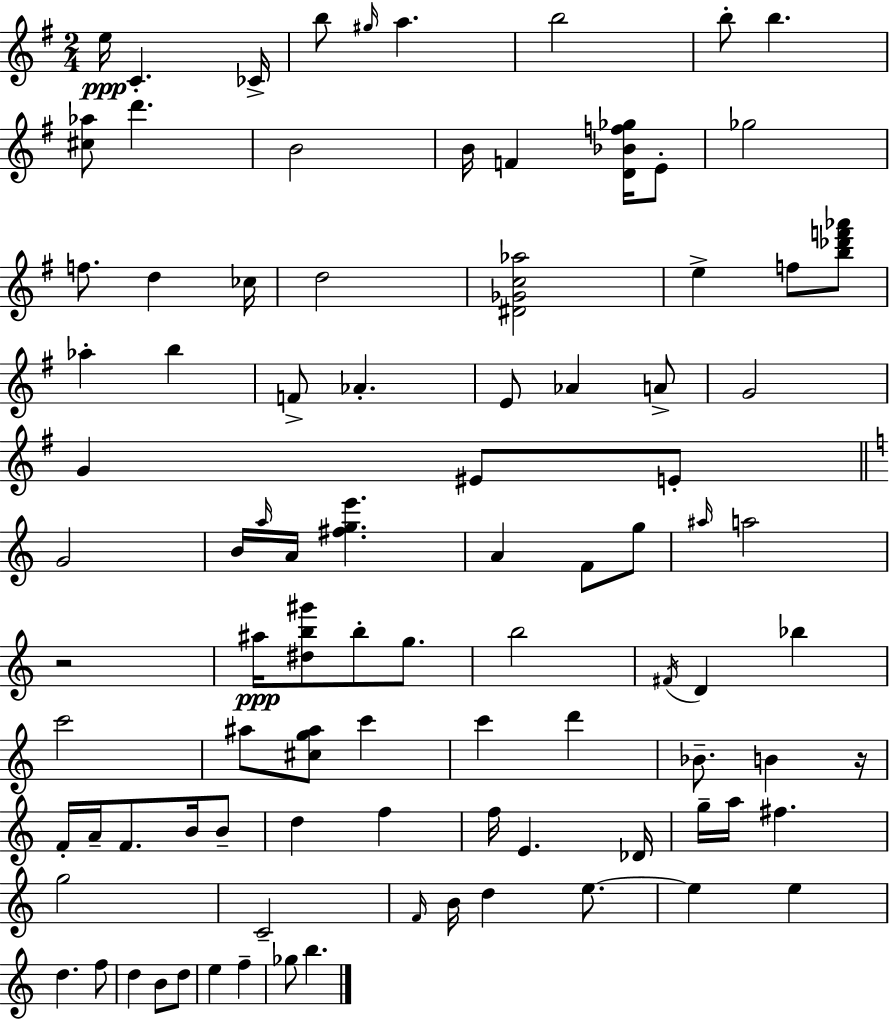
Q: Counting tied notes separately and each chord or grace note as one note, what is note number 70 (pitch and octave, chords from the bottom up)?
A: F5